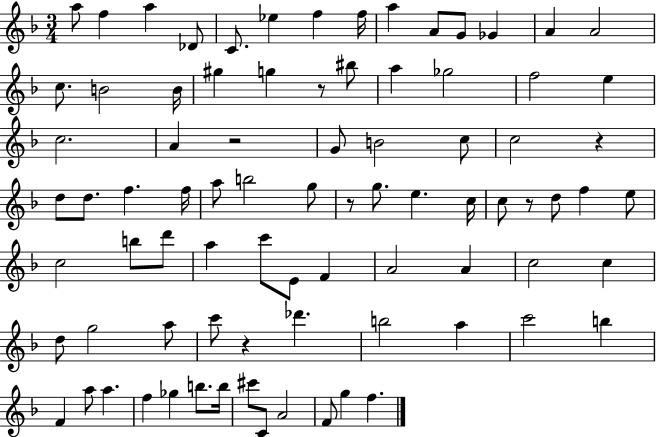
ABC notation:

X:1
T:
M:3/4
L:1/8
K:F
a f2 a2 _D | C3/2 _e2 f2 f/2 | a2 A G _G2 | A2 A4 |
c3/2 =B4 =B/2 | ^g2 =g2 z ^b | a2 _g4 | f4 e2 |
c6 | A2 z4 | G =B4 c | c4 z2 |
d d3/2 f3 f/2 | a =b4 g | z g3/2 e3 c/2 | c z d f2 e |
c4 =b d' | a2 c' E F2 | A4 A2 | c4 c2 |
d g4 a | c' z2 _d'3 | =b4 a2 | c'4 =b2 |
F2 a a3 | f2 _g2 =b3/2 =b/2 | ^c' =C A4 | F g2 f3 |]